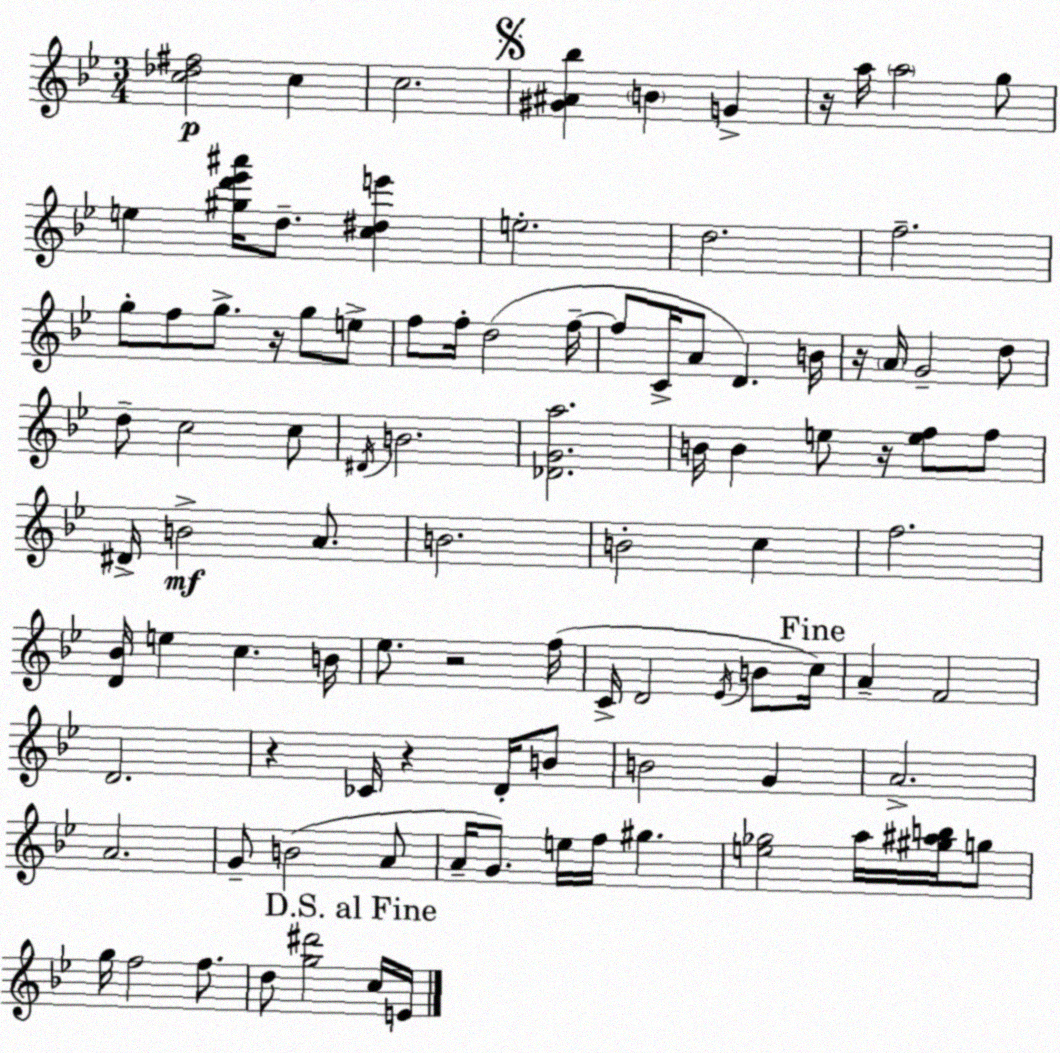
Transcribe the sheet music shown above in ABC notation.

X:1
T:
M:3/4
L:1/8
K:Bb
!p![c_d^f]4 c2 | c6 !segno!| [^G^Ab]2 =B2 !accent!=G2 | z/2 a/2 a4 g |
=e2 [^gd'_e'^a']/2 !tenuto!d3/2 [c^d=e']2 | .=e6 | d6 | !tenuto!f6 |
.g f !accent!g3/2 z/2 g !accent!=e | f .f/2 (d4 !tenuto!f/2- | f !accent!C/2 A D3) =B/2 | z/2 A/2 !tenuto!G4 d |
!tenuto!d c4 c | {/^D/2} =B6 | [_DGa]6 | =B/2 =B2 =e z/2 [=ef] f |
!accent!^D/2 !mf!!accent!=B4 A3/2 | =B6 | .=B4 c2 | f6 |
[DB]/2 =e2 c3 =B/2 | e3/2 z4 (f/2 | !accent!C/2 D4 {/E/2} =B c/2) "^Fine"| !tenuto!A2 F4 |
D6 | z2 _C/2 z2 .D/2 =B | =B4 G2 | !accent!A6 |
A6 | !tenuto!G (=B4 A | !tenuto!A/2 G3/2) =e/2 f/2 ^g3 | [=e_g]4 a/2 [^g^a=b]/2 =g |
g/2 f4 f3/2 | d [g^d']4 c/2 =E/2 "^D.S. al Fine"|]